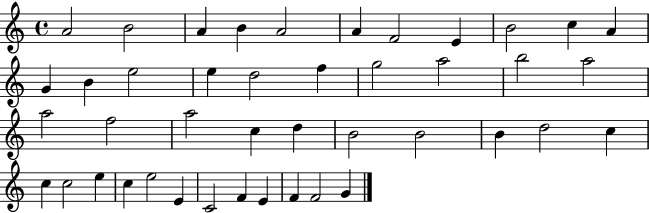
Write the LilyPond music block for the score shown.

{
  \clef treble
  \time 4/4
  \defaultTimeSignature
  \key c \major
  a'2 b'2 | a'4 b'4 a'2 | a'4 f'2 e'4 | b'2 c''4 a'4 | \break g'4 b'4 e''2 | e''4 d''2 f''4 | g''2 a''2 | b''2 a''2 | \break a''2 f''2 | a''2 c''4 d''4 | b'2 b'2 | b'4 d''2 c''4 | \break c''4 c''2 e''4 | c''4 e''2 e'4 | c'2 f'4 e'4 | f'4 f'2 g'4 | \break \bar "|."
}